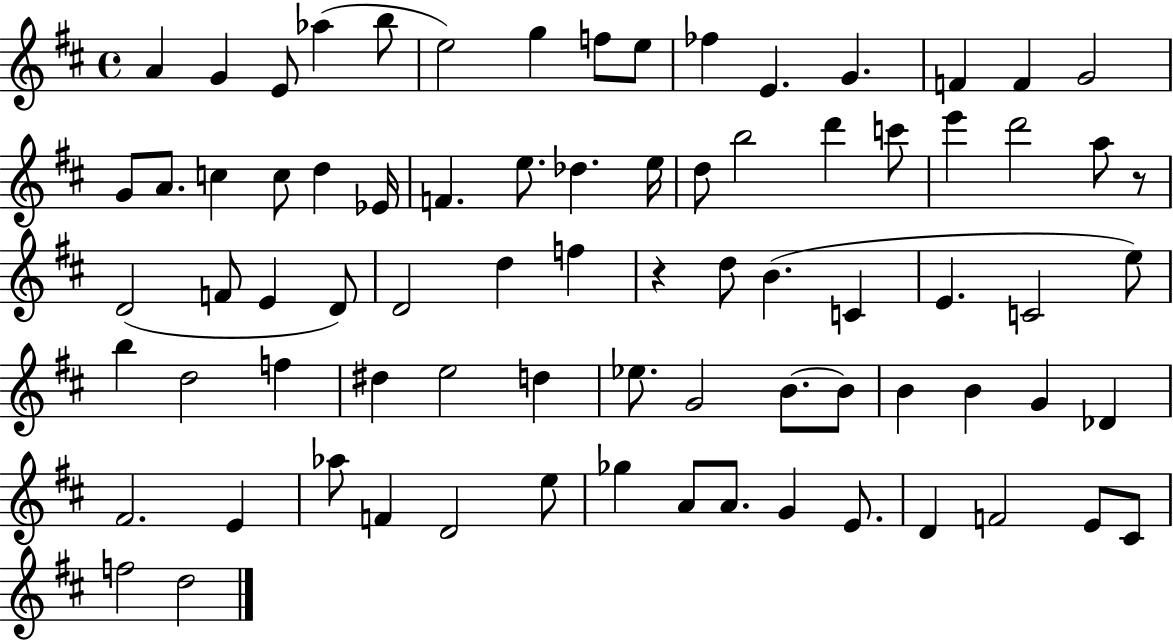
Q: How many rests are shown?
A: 2